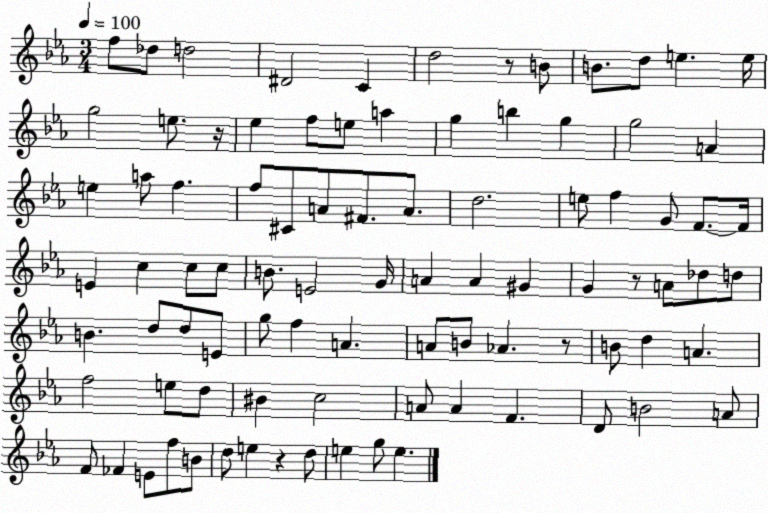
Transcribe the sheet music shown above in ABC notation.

X:1
T:
M:3/4
L:1/8
Q:1/4=100
K:Eb
f _d =d4 | ^D4 C2 | d4 z =B | =B3/2 d =e3 =e/2 |
g4 =e3/2 z/2 | e2 f =e =a2 | g2 =b2 g2 | g4 =A2 |
=e2 =a f3 | f ^C =A ^F3/2 =A3/2 | d6 | =e f2 G F3/2- F/2 |
=E2 c2 c c | =B3/2 =E4 G/2 | =A2 =A2 ^G2 | G2 z =A _d =d |
=B3 d d =E | g f2 =A3 | =A =B _A3 z | =B d2 =A3 |
f4 =e d | ^B2 c4 | =A =A2 F3 | D =B4 =A |
F _F2 =E =f =B | d =e2 z2 d | =e2 g =e3 |]